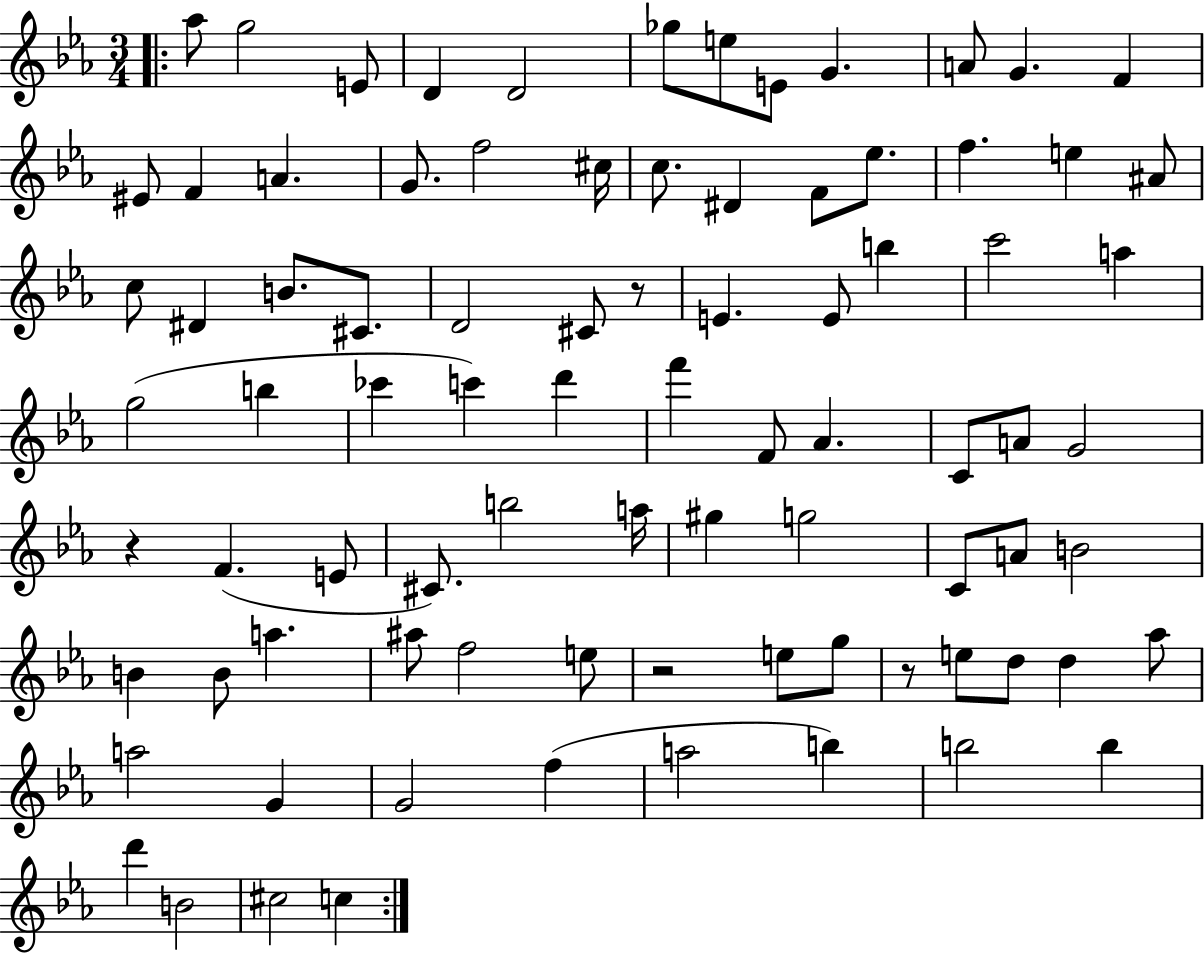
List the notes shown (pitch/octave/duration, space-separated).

Ab5/e G5/h E4/e D4/q D4/h Gb5/e E5/e E4/e G4/q. A4/e G4/q. F4/q E#4/e F4/q A4/q. G4/e. F5/h C#5/s C5/e. D#4/q F4/e Eb5/e. F5/q. E5/q A#4/e C5/e D#4/q B4/e. C#4/e. D4/h C#4/e R/e E4/q. E4/e B5/q C6/h A5/q G5/h B5/q Cb6/q C6/q D6/q F6/q F4/e Ab4/q. C4/e A4/e G4/h R/q F4/q. E4/e C#4/e. B5/h A5/s G#5/q G5/h C4/e A4/e B4/h B4/q B4/e A5/q. A#5/e F5/h E5/e R/h E5/e G5/e R/e E5/e D5/e D5/q Ab5/e A5/h G4/q G4/h F5/q A5/h B5/q B5/h B5/q D6/q B4/h C#5/h C5/q